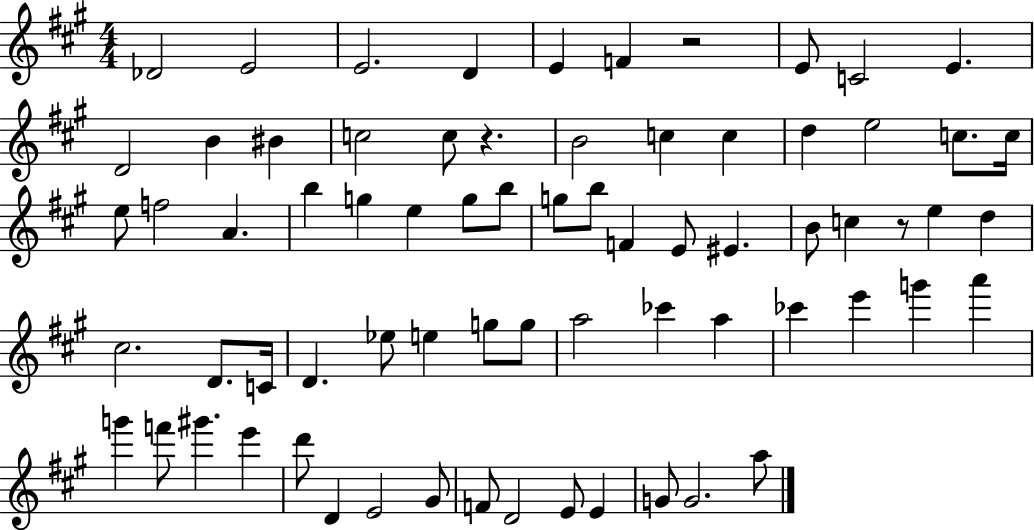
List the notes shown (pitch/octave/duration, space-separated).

Db4/h E4/h E4/h. D4/q E4/q F4/q R/h E4/e C4/h E4/q. D4/h B4/q B#4/q C5/h C5/e R/q. B4/h C5/q C5/q D5/q E5/h C5/e. C5/s E5/e F5/h A4/q. B5/q G5/q E5/q G5/e B5/e G5/e B5/e F4/q E4/e E#4/q. B4/e C5/q R/e E5/q D5/q C#5/h. D4/e. C4/s D4/q. Eb5/e E5/q G5/e G5/e A5/h Cb6/q A5/q Cb6/q E6/q G6/q A6/q G6/q F6/e G#6/q. E6/q D6/e D4/q E4/h G#4/e F4/e D4/h E4/e E4/q G4/e G4/h. A5/e